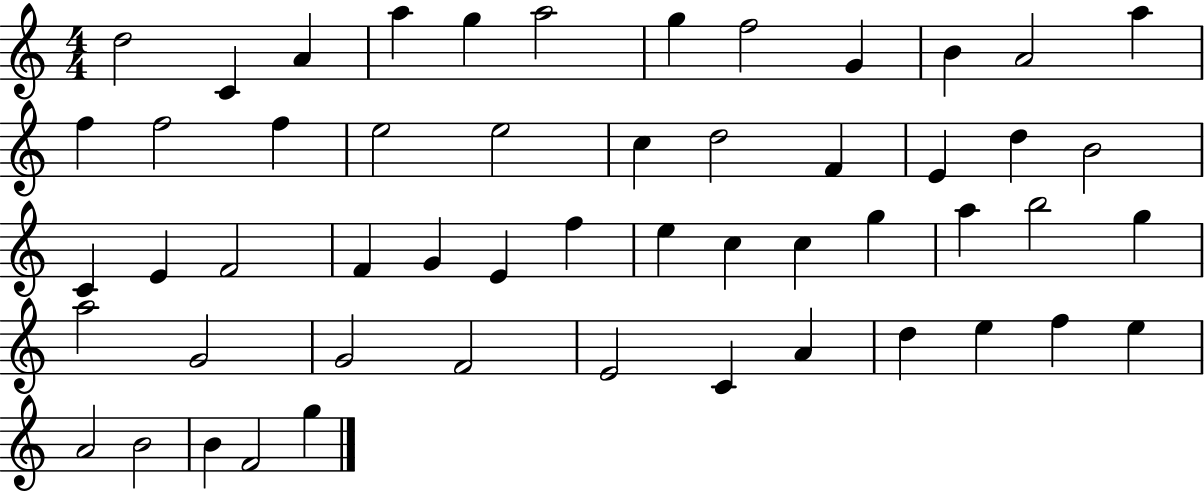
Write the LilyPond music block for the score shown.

{
  \clef treble
  \numericTimeSignature
  \time 4/4
  \key c \major
  d''2 c'4 a'4 | a''4 g''4 a''2 | g''4 f''2 g'4 | b'4 a'2 a''4 | \break f''4 f''2 f''4 | e''2 e''2 | c''4 d''2 f'4 | e'4 d''4 b'2 | \break c'4 e'4 f'2 | f'4 g'4 e'4 f''4 | e''4 c''4 c''4 g''4 | a''4 b''2 g''4 | \break a''2 g'2 | g'2 f'2 | e'2 c'4 a'4 | d''4 e''4 f''4 e''4 | \break a'2 b'2 | b'4 f'2 g''4 | \bar "|."
}